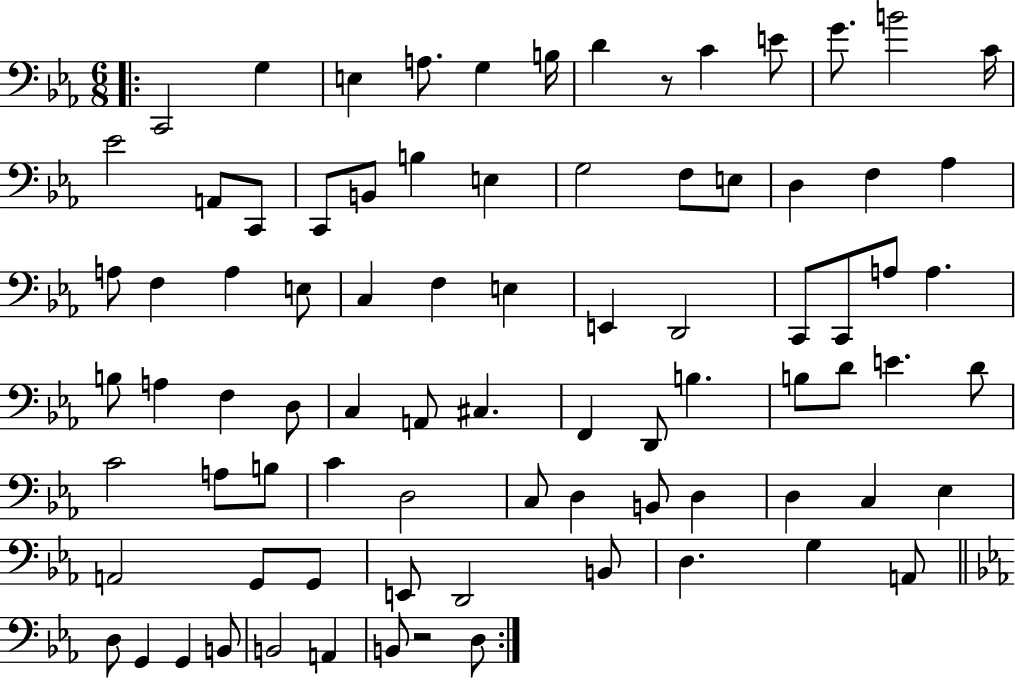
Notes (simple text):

C2/h G3/q E3/q A3/e. G3/q B3/s D4/q R/e C4/q E4/e G4/e. B4/h C4/s Eb4/h A2/e C2/e C2/e B2/e B3/q E3/q G3/h F3/e E3/e D3/q F3/q Ab3/q A3/e F3/q A3/q E3/e C3/q F3/q E3/q E2/q D2/h C2/e C2/e A3/e A3/q. B3/e A3/q F3/q D3/e C3/q A2/e C#3/q. F2/q D2/e B3/q. B3/e D4/e E4/q. D4/e C4/h A3/e B3/e C4/q D3/h C3/e D3/q B2/e D3/q D3/q C3/q Eb3/q A2/h G2/e G2/e E2/e D2/h B2/e D3/q. G3/q A2/e D3/e G2/q G2/q B2/e B2/h A2/q B2/e R/h D3/e